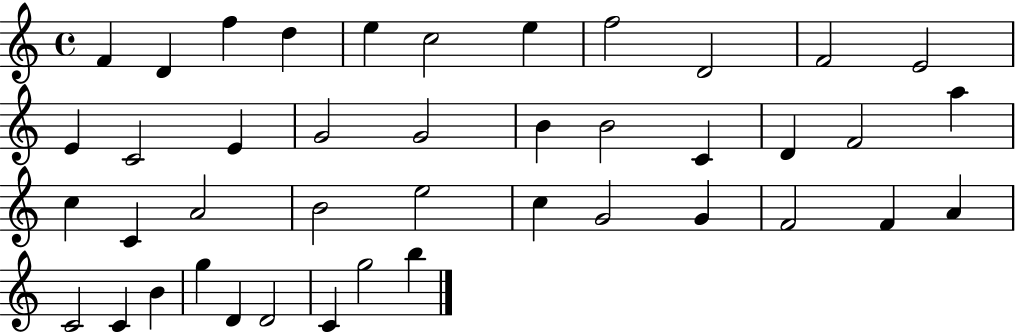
{
  \clef treble
  \time 4/4
  \defaultTimeSignature
  \key c \major
  f'4 d'4 f''4 d''4 | e''4 c''2 e''4 | f''2 d'2 | f'2 e'2 | \break e'4 c'2 e'4 | g'2 g'2 | b'4 b'2 c'4 | d'4 f'2 a''4 | \break c''4 c'4 a'2 | b'2 e''2 | c''4 g'2 g'4 | f'2 f'4 a'4 | \break c'2 c'4 b'4 | g''4 d'4 d'2 | c'4 g''2 b''4 | \bar "|."
}